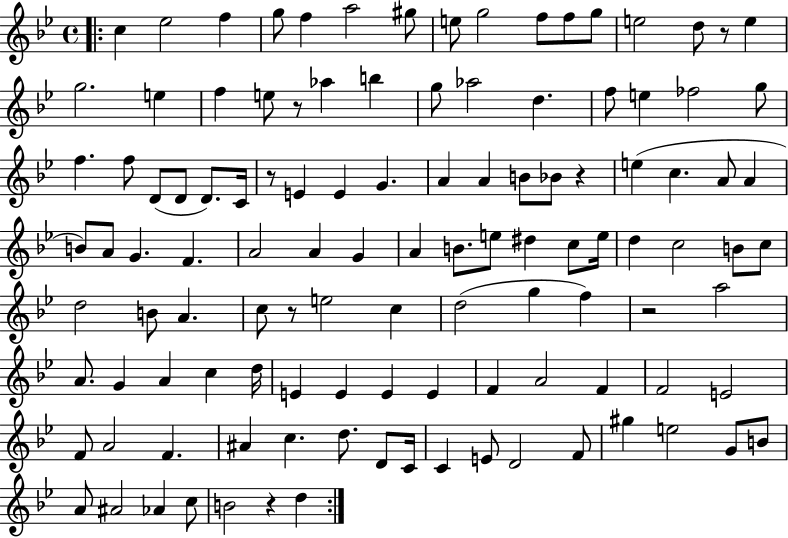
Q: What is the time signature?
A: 4/4